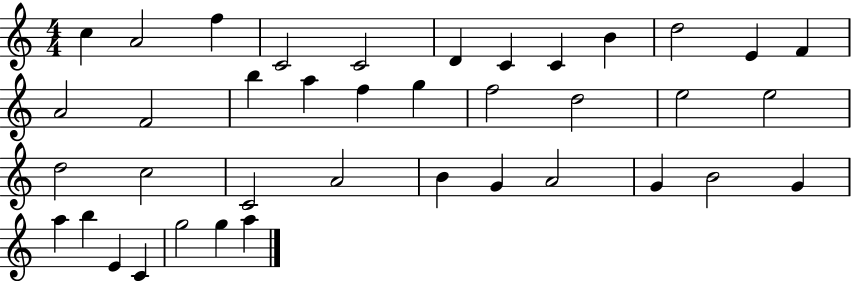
{
  \clef treble
  \numericTimeSignature
  \time 4/4
  \key c \major
  c''4 a'2 f''4 | c'2 c'2 | d'4 c'4 c'4 b'4 | d''2 e'4 f'4 | \break a'2 f'2 | b''4 a''4 f''4 g''4 | f''2 d''2 | e''2 e''2 | \break d''2 c''2 | c'2 a'2 | b'4 g'4 a'2 | g'4 b'2 g'4 | \break a''4 b''4 e'4 c'4 | g''2 g''4 a''4 | \bar "|."
}